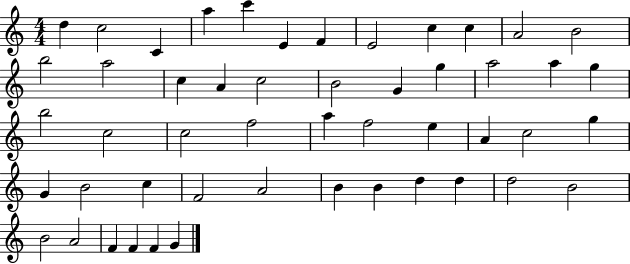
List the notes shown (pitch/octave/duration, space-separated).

D5/q C5/h C4/q A5/q C6/q E4/q F4/q E4/h C5/q C5/q A4/h B4/h B5/h A5/h C5/q A4/q C5/h B4/h G4/q G5/q A5/h A5/q G5/q B5/h C5/h C5/h F5/h A5/q F5/h E5/q A4/q C5/h G5/q G4/q B4/h C5/q F4/h A4/h B4/q B4/q D5/q D5/q D5/h B4/h B4/h A4/h F4/q F4/q F4/q G4/q